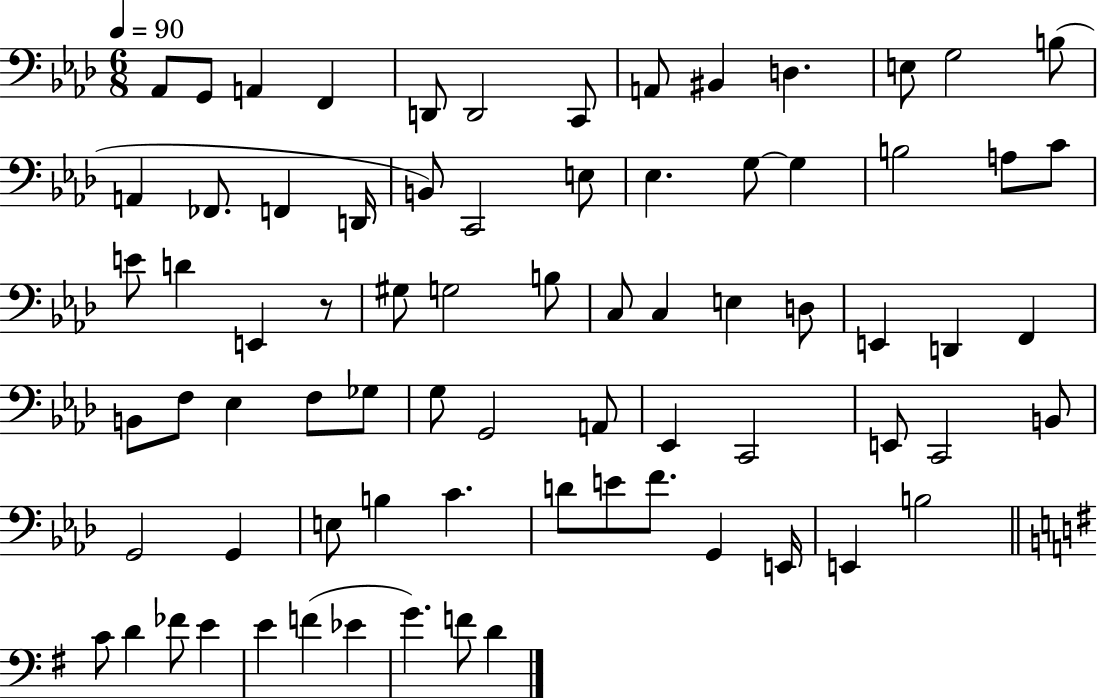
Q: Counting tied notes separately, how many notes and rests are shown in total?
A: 75